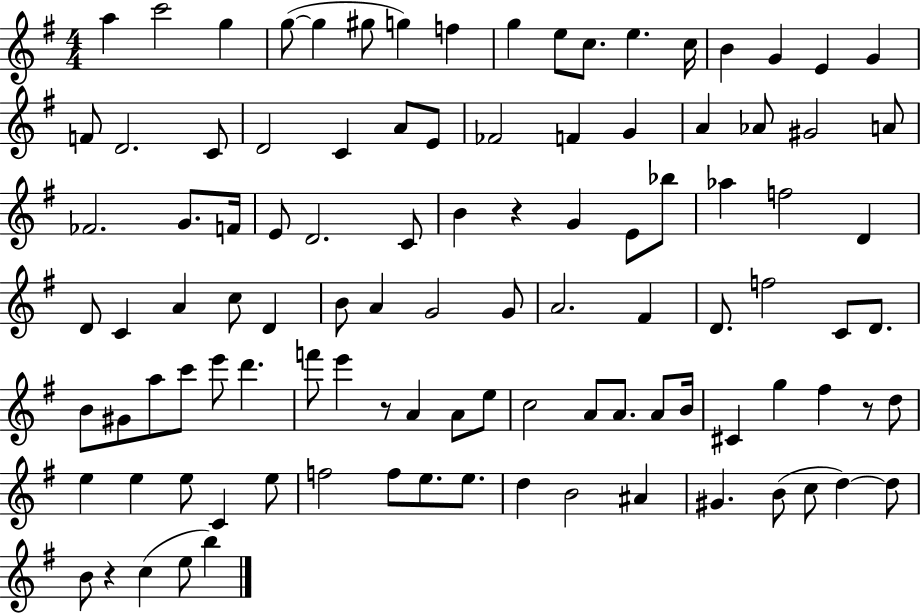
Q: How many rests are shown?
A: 4